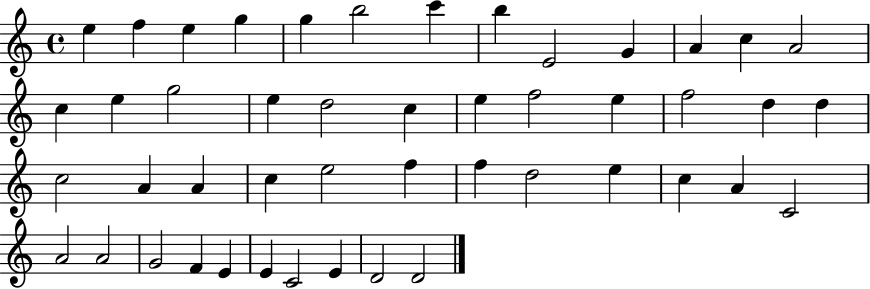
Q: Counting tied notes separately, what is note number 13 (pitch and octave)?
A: A4